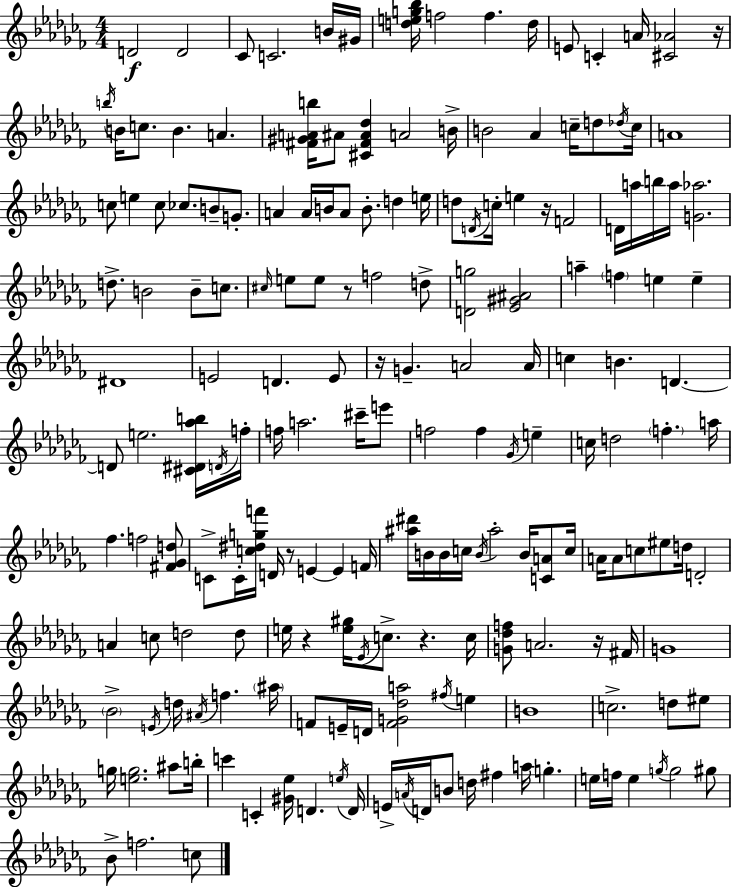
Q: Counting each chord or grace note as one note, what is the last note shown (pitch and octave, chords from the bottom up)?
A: C5